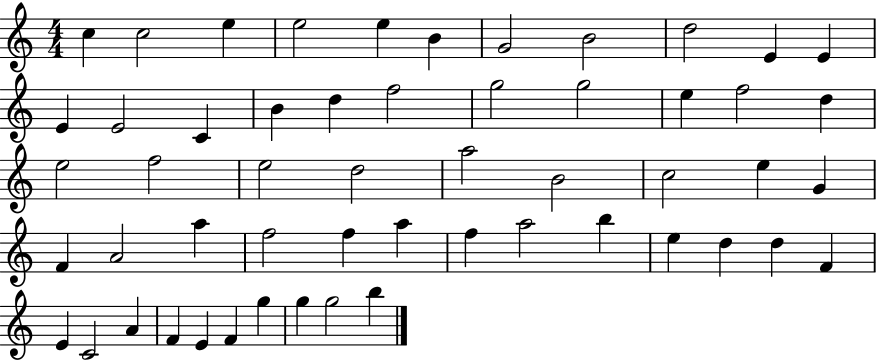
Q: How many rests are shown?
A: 0